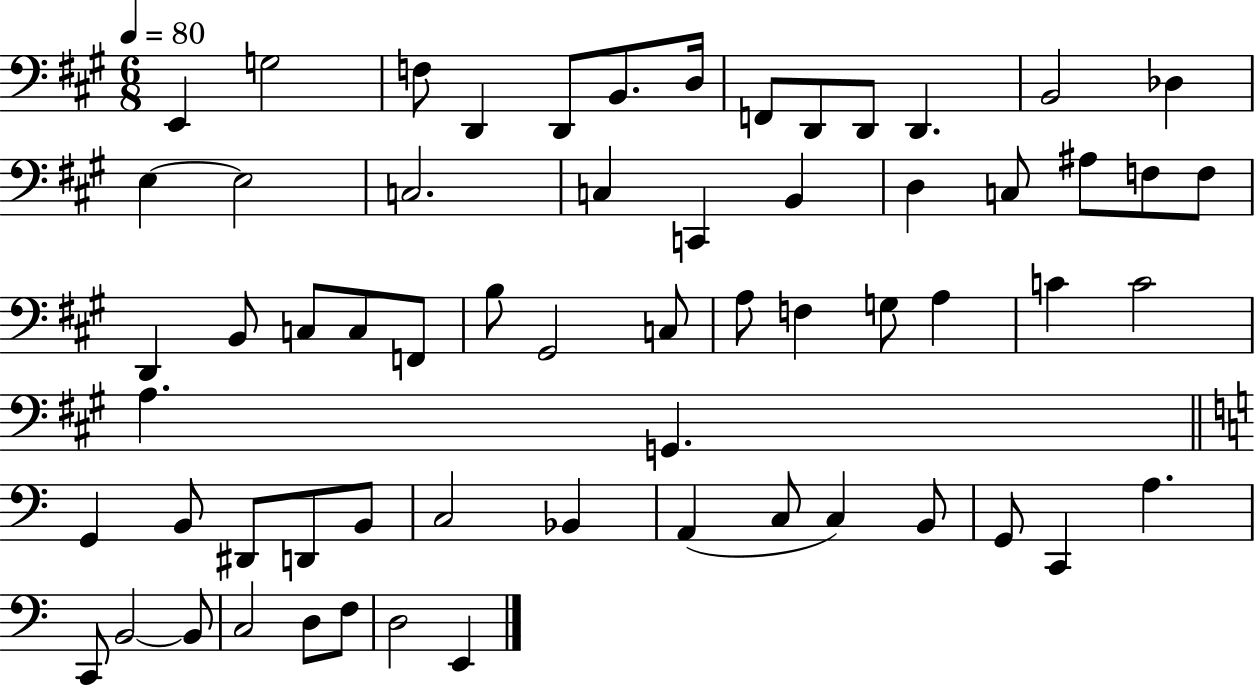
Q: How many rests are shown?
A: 0